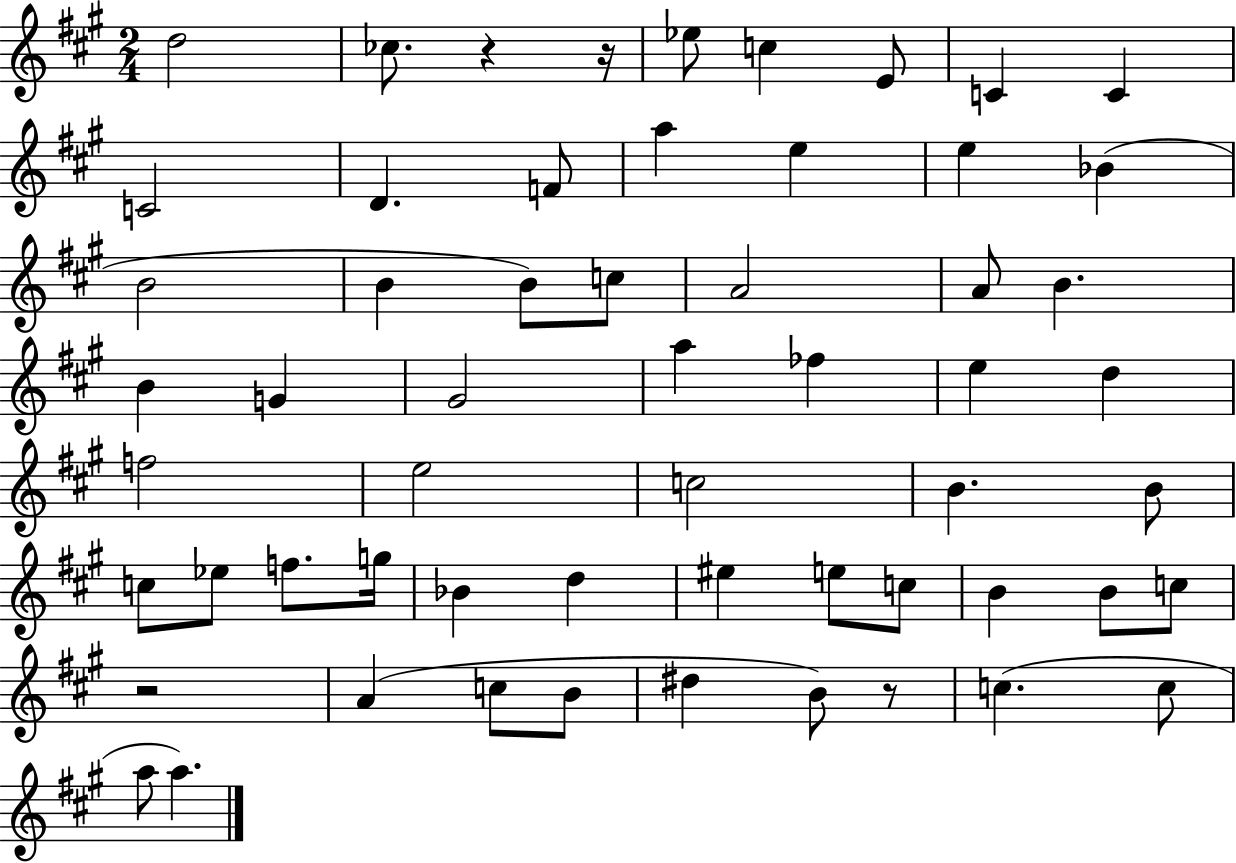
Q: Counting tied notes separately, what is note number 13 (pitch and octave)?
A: E5